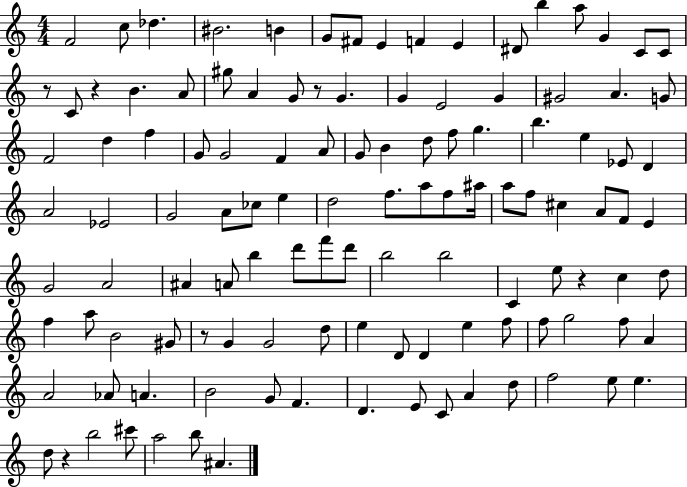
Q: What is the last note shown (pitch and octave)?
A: A#4